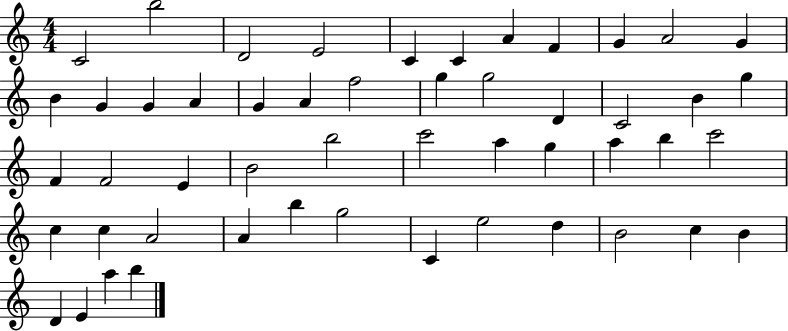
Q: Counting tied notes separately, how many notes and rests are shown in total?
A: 51